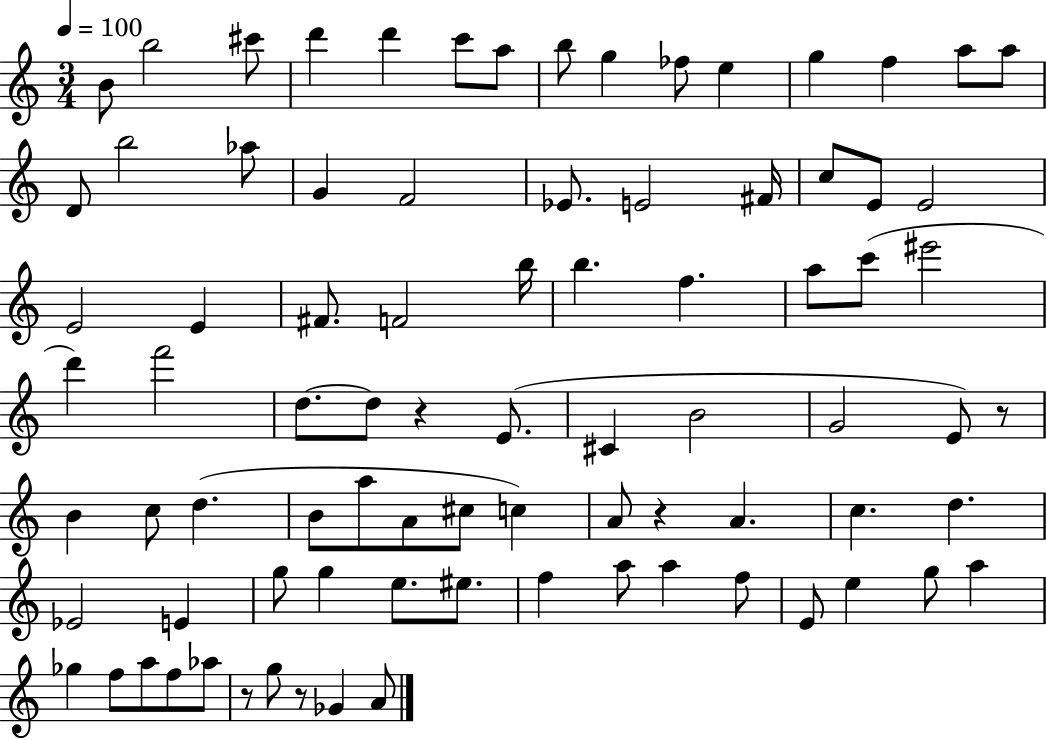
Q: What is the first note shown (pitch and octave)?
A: B4